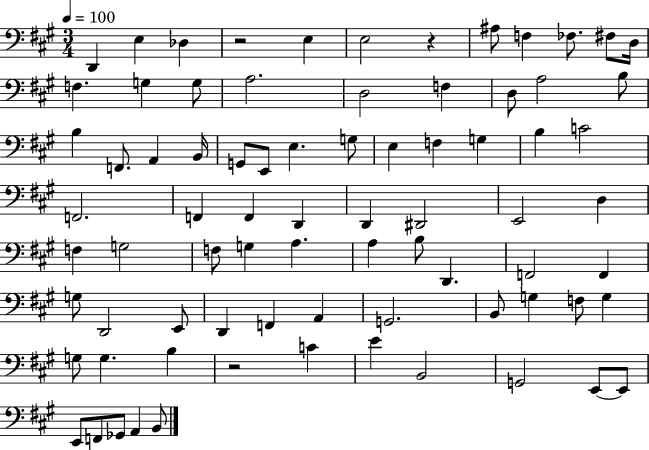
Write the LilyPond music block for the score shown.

{
  \clef bass
  \numericTimeSignature
  \time 3/4
  \key a \major
  \tempo 4 = 100
  d,4 e4 des4 | r2 e4 | e2 r4 | ais8 f4 fes8. fis8 d16 | \break f4. g4 g8 | a2. | d2 f4 | d8 a2 b8 | \break b4 f,8. a,4 b,16 | g,8 e,8 e4. g8 | e4 f4 g4 | b4 c'2 | \break f,2. | f,4 f,4 d,4 | d,4 dis,2 | e,2 d4 | \break f4 g2 | f8 g4 a4. | a4 b8 d,4. | f,2 f,4 | \break g8 d,2 e,8 | d,4 f,4 a,4 | g,2. | b,8 g4 f8 g4 | \break g8 g4. b4 | r2 c'4 | e'4 b,2 | g,2 e,8~ e,8 | \break e,8 f,8 ges,8 a,4 b,8 | \bar "|."
}